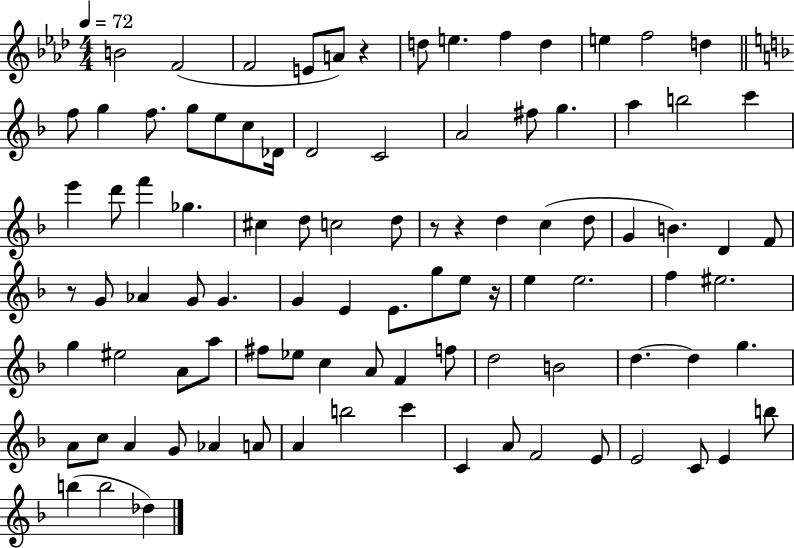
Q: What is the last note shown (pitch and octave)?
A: Db5